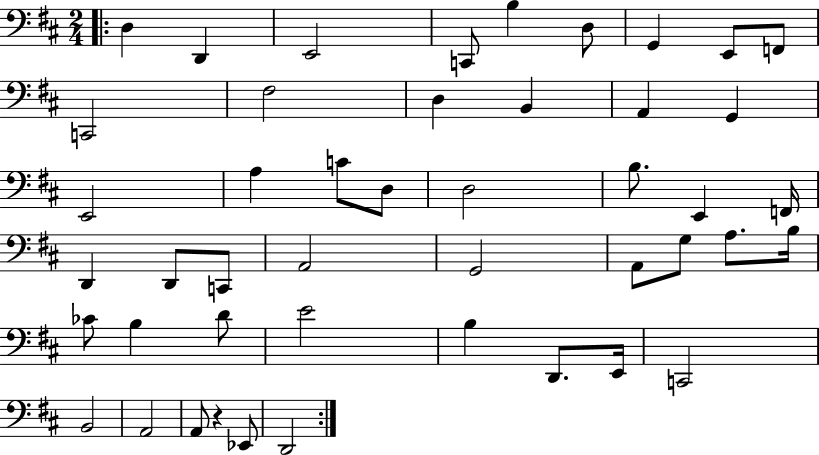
D3/q D2/q E2/h C2/e B3/q D3/e G2/q E2/e F2/e C2/h F#3/h D3/q B2/q A2/q G2/q E2/h A3/q C4/e D3/e D3/h B3/e. E2/q F2/s D2/q D2/e C2/e A2/h G2/h A2/e G3/e A3/e. B3/s Cb4/e B3/q D4/e E4/h B3/q D2/e. E2/s C2/h B2/h A2/h A2/e R/q Eb2/e D2/h